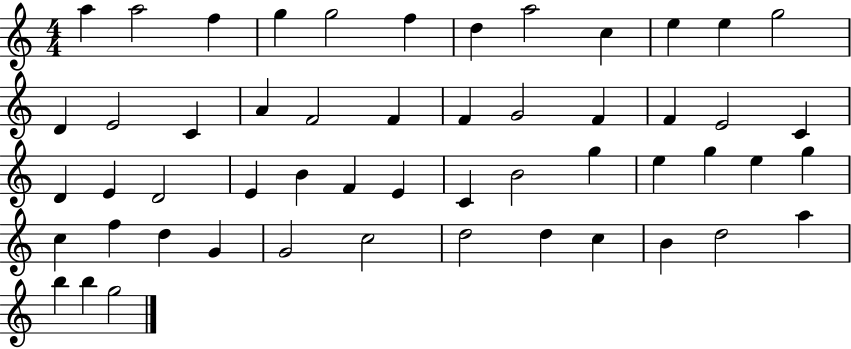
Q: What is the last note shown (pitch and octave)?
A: G5